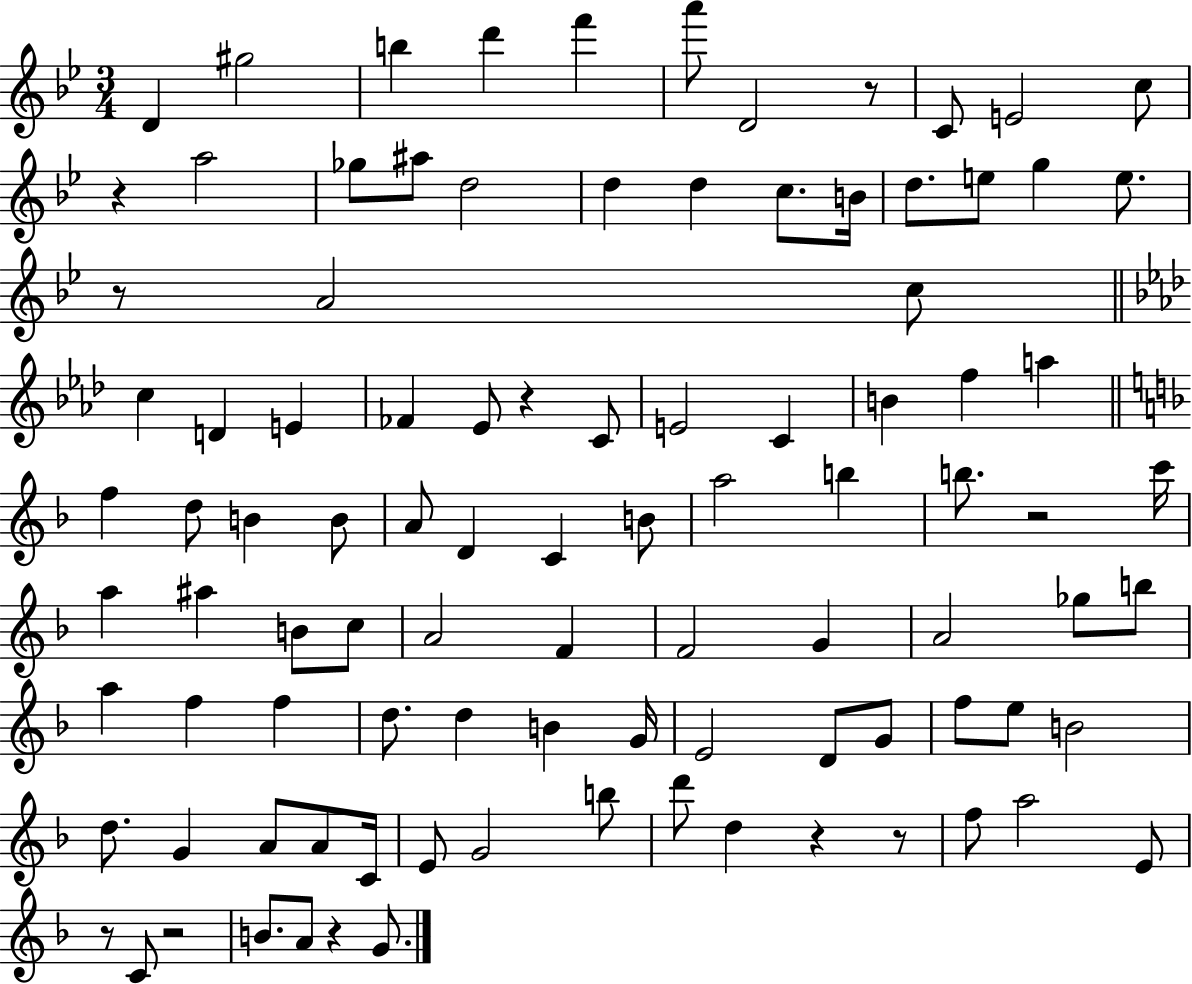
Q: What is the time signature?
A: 3/4